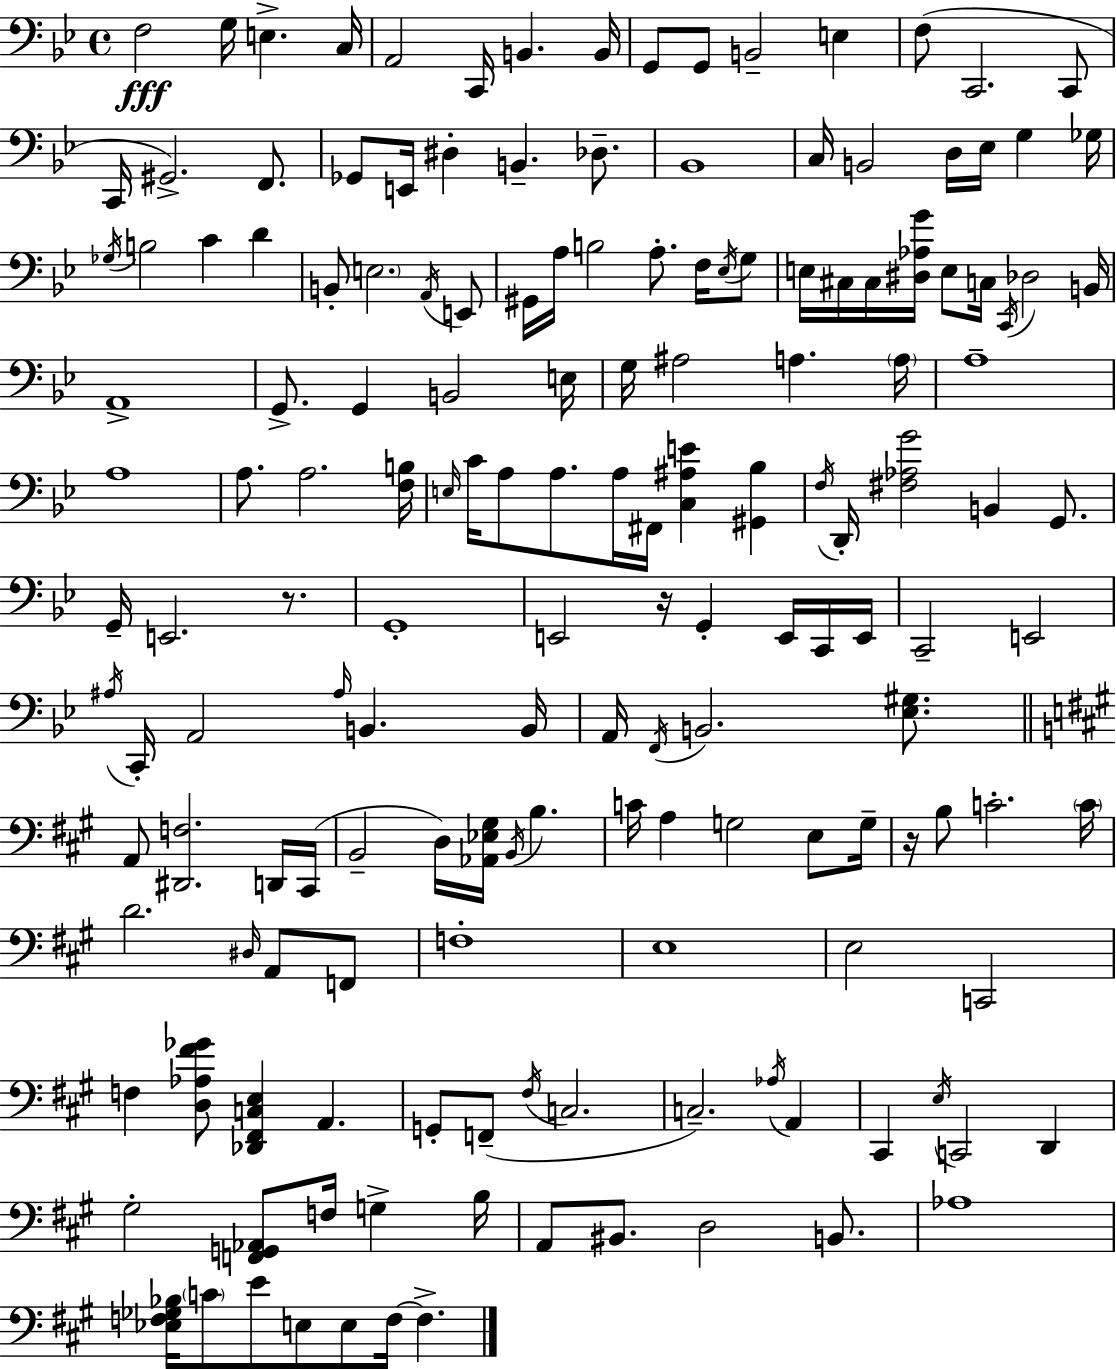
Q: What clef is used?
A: bass